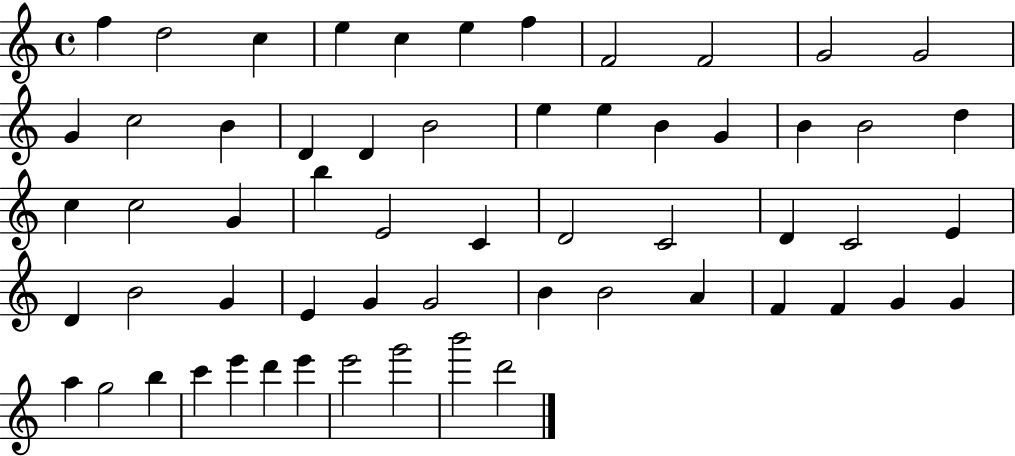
{
  \clef treble
  \time 4/4
  \defaultTimeSignature
  \key c \major
  f''4 d''2 c''4 | e''4 c''4 e''4 f''4 | f'2 f'2 | g'2 g'2 | \break g'4 c''2 b'4 | d'4 d'4 b'2 | e''4 e''4 b'4 g'4 | b'4 b'2 d''4 | \break c''4 c''2 g'4 | b''4 e'2 c'4 | d'2 c'2 | d'4 c'2 e'4 | \break d'4 b'2 g'4 | e'4 g'4 g'2 | b'4 b'2 a'4 | f'4 f'4 g'4 g'4 | \break a''4 g''2 b''4 | c'''4 e'''4 d'''4 e'''4 | e'''2 g'''2 | b'''2 d'''2 | \break \bar "|."
}